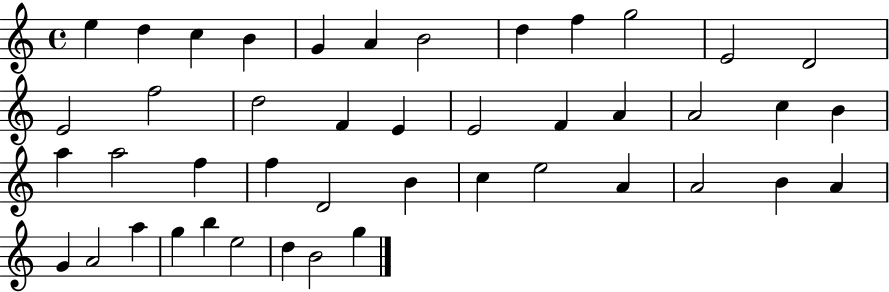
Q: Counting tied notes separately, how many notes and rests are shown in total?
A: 44